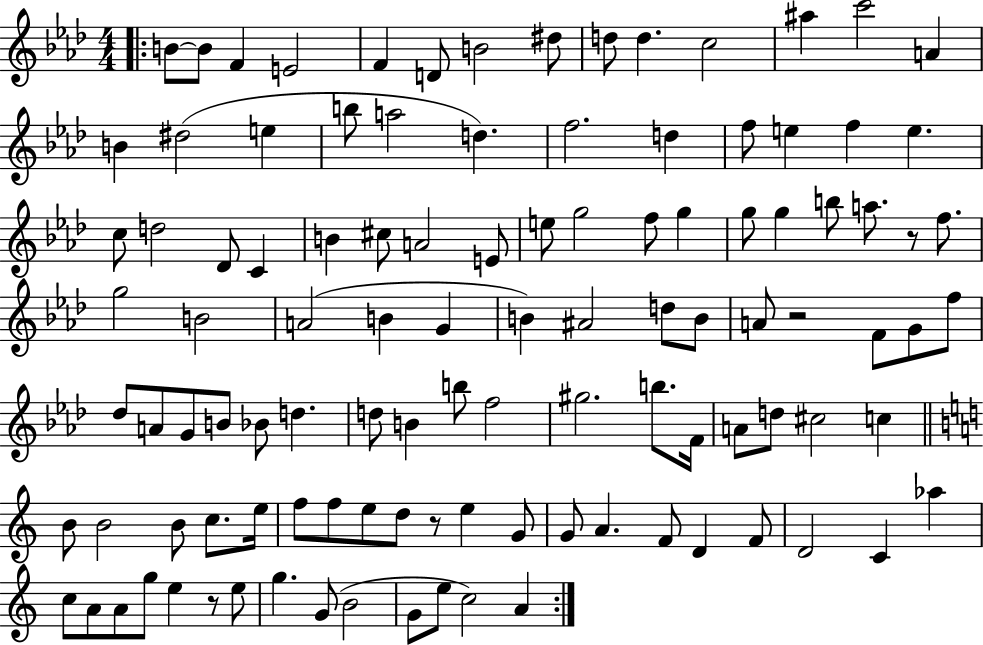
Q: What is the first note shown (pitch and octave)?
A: B4